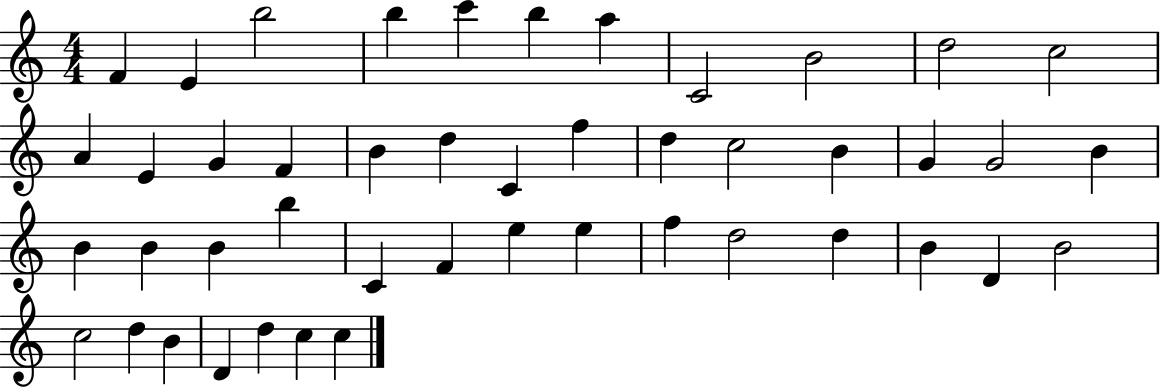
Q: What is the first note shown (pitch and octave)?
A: F4